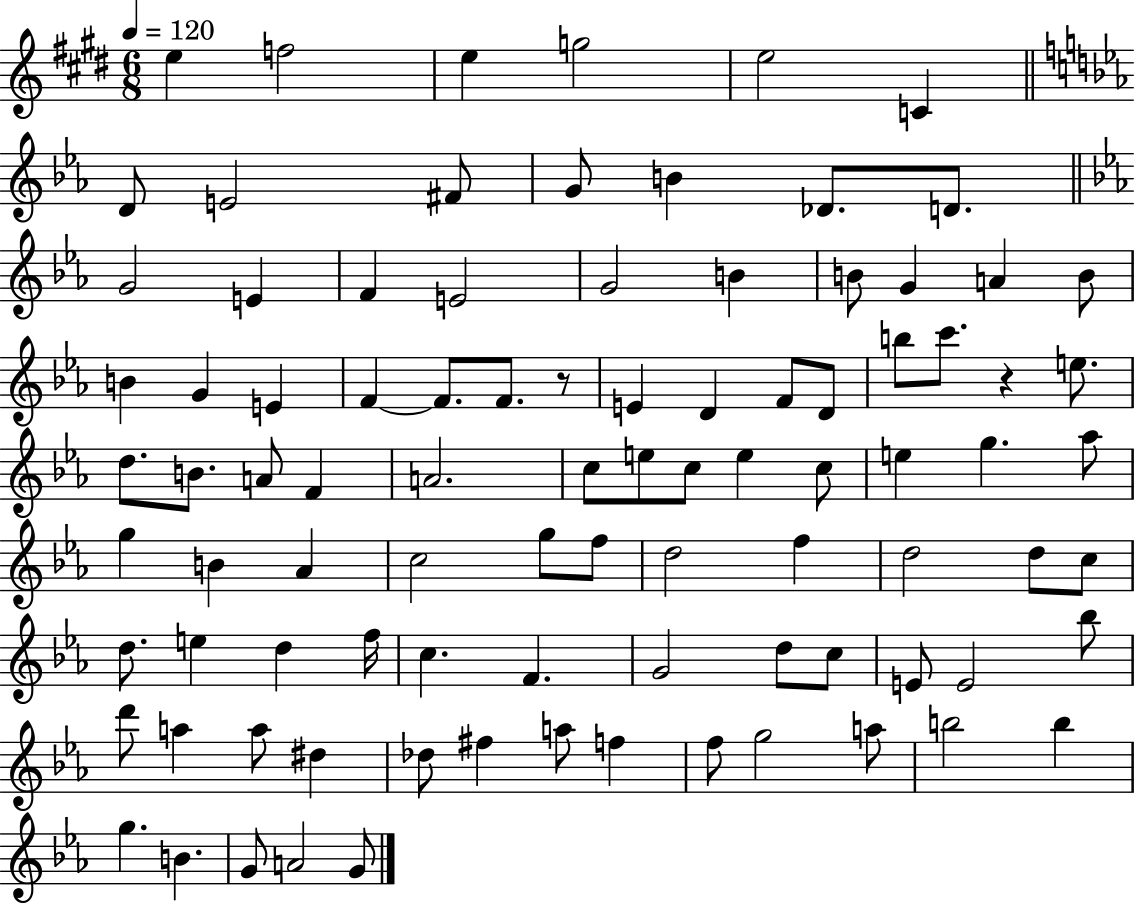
E5/q F5/h E5/q G5/h E5/h C4/q D4/e E4/h F#4/e G4/e B4/q Db4/e. D4/e. G4/h E4/q F4/q E4/h G4/h B4/q B4/e G4/q A4/q B4/e B4/q G4/q E4/q F4/q F4/e. F4/e. R/e E4/q D4/q F4/e D4/e B5/e C6/e. R/q E5/e. D5/e. B4/e. A4/e F4/q A4/h. C5/e E5/e C5/e E5/q C5/e E5/q G5/q. Ab5/e G5/q B4/q Ab4/q C5/h G5/e F5/e D5/h F5/q D5/h D5/e C5/e D5/e. E5/q D5/q F5/s C5/q. F4/q. G4/h D5/e C5/e E4/e E4/h Bb5/e D6/e A5/q A5/e D#5/q Db5/e F#5/q A5/e F5/q F5/e G5/h A5/e B5/h B5/q G5/q. B4/q. G4/e A4/h G4/e